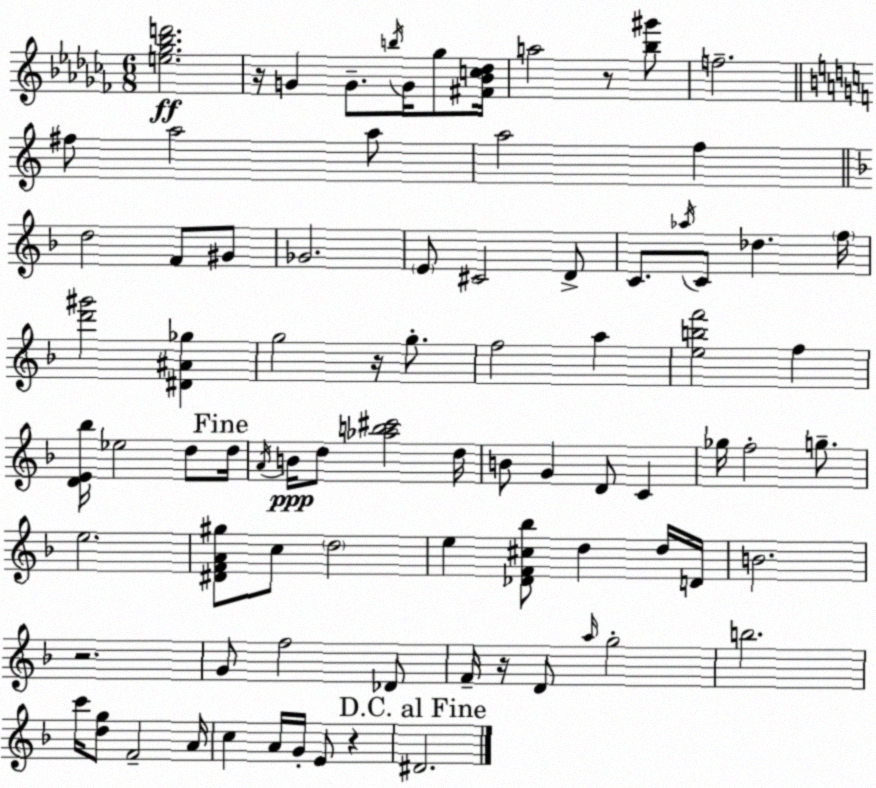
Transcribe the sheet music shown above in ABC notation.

X:1
T:
M:6/8
L:1/8
K:Abm
!ff![=egb=d']6 | z/2 =G2 !tenuto!=G3/2 {/=b/2} =G/2 _g [^F_B=cd]/2 | =a4 z [b^g'] | !tenuto!=f6 ||
K:Am
^f a4 a | a4 f2 ||
K:F
d4 F ^G | _G6 | E ^C4 !accent!D | C3/2 {/_a/2} C _d3 f/2 |
[d'^g']4 [^D^A_g]2 | g4 z/2 .g3/2 | f4 a2 | [e=bf']4 f2 |
[DEb]/2 _e4 d d/2 "^Fine"| {/A/2} !ppp!=B/2 d [_a=b^c']4 d/2 | =B G2 D C2 | _g/2 .f4 !tenuto!=g3/2 |
e6 | [^DFA^g] c =d4 | e2 [_DF^cb] =d2 =d/2 =D/2 | =B6 |
z6 | G f4 _D | !tenuto!F/2 z/2 D {a/2} .g4 | =b6 |
c'/2 [dg] !tenuto!F4 A/2 | c2 A/2 .G/2 E z2 | ^D6 "^D.C. al Fine"|]